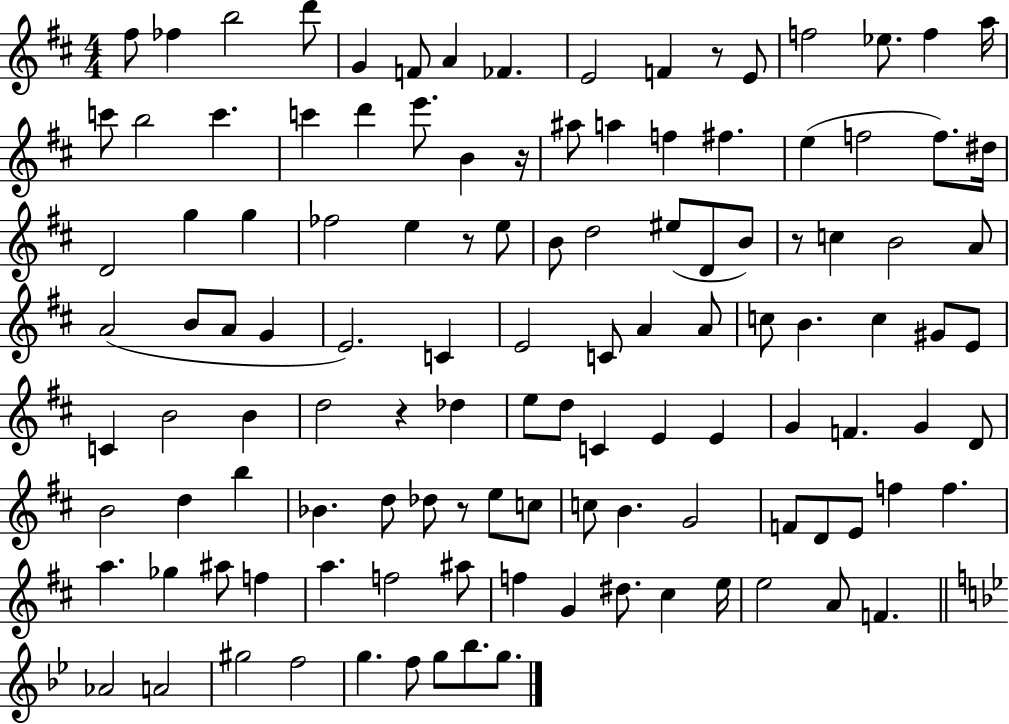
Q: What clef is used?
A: treble